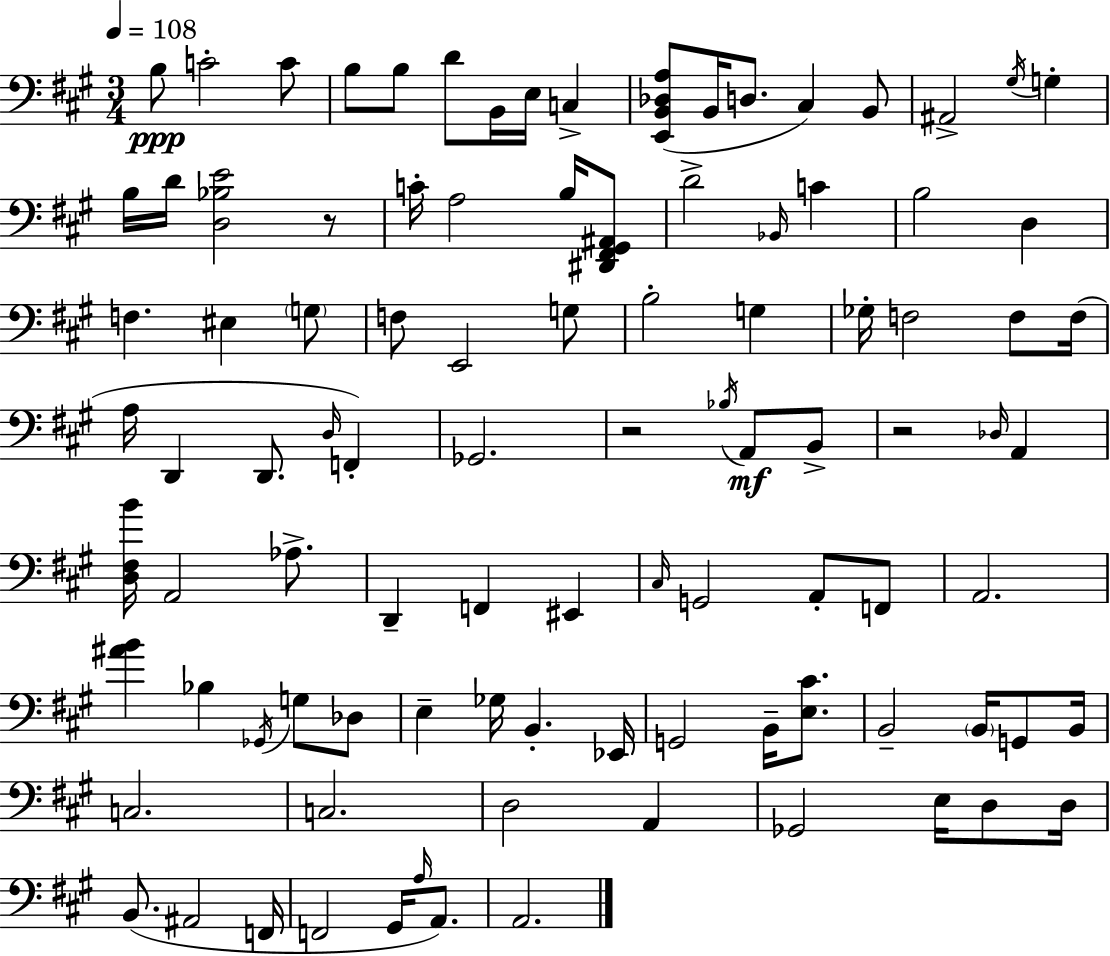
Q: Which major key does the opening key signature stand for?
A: A major